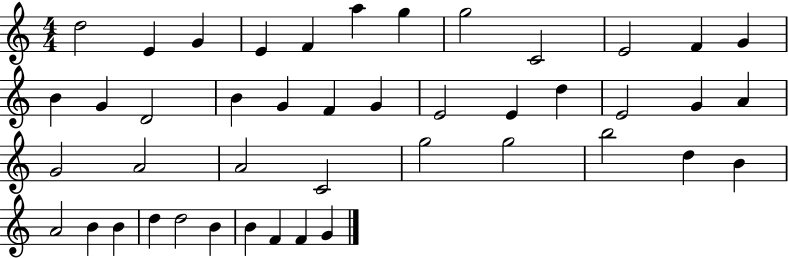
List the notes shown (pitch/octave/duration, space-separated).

D5/h E4/q G4/q E4/q F4/q A5/q G5/q G5/h C4/h E4/h F4/q G4/q B4/q G4/q D4/h B4/q G4/q F4/q G4/q E4/h E4/q D5/q E4/h G4/q A4/q G4/h A4/h A4/h C4/h G5/h G5/h B5/h D5/q B4/q A4/h B4/q B4/q D5/q D5/h B4/q B4/q F4/q F4/q G4/q